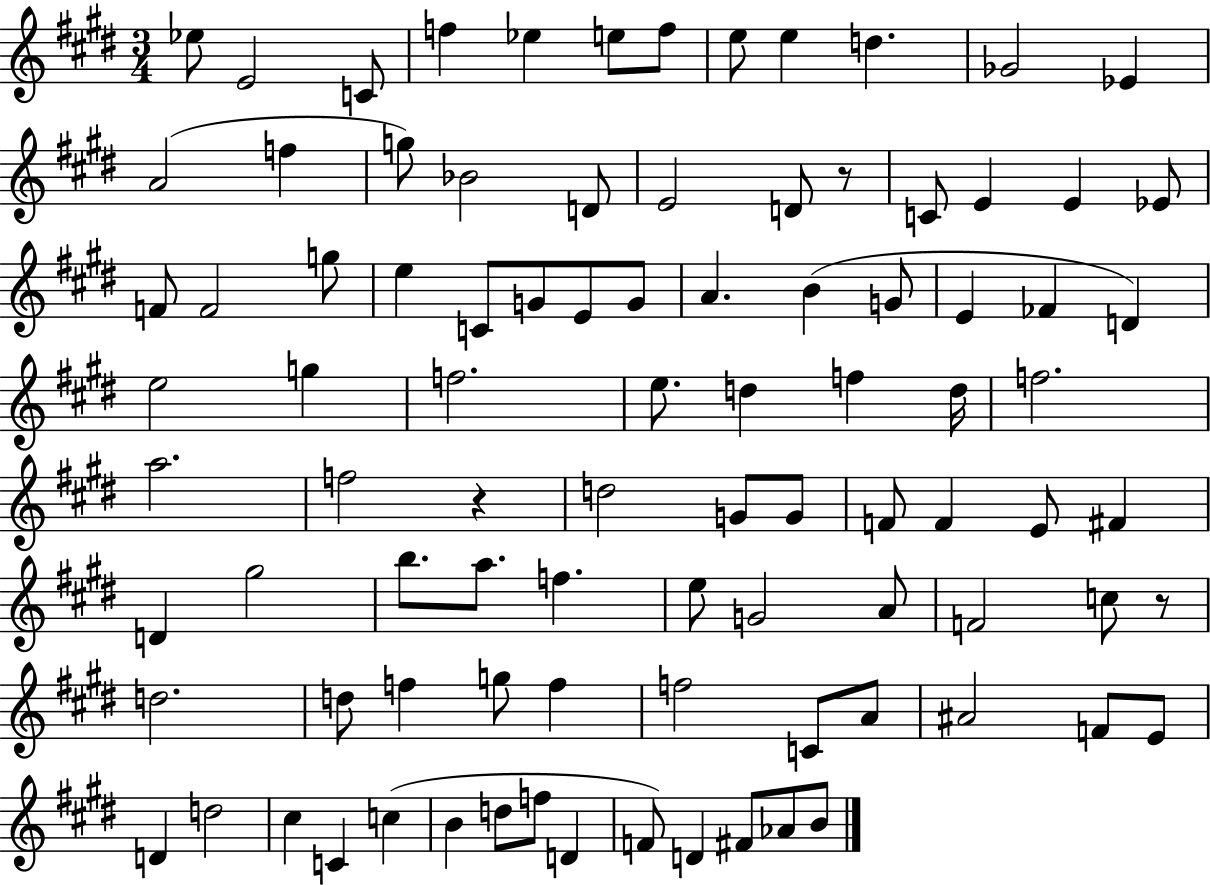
X:1
T:
M:3/4
L:1/8
K:E
_e =E4 =C | =f2 _e2 =e =f | e e2 =d3 | _G4 _E2 |
(A4 =f2 | =g) _B4 =D | E4 =D z | =C E2 E2 _E |
=F =F4 =g | e2 =C =G E =G | A3 (B2 =G | E2 _F2 =D2) |
e4 =g2 | =f6 | e3/2 =d2 =f2 =d/2 | =f6 |
a6 | =f4 z2 | =d4 =G =G | =F =F2 E ^F2 |
=D2 g4 | b3/2 a3/2 =f3 | e =G4 A | =F4 =c z |
=d6 | =d =f2 =g =f2 | =f4 =C A | ^A4 =F E |
=D2 =d4 | c2 =C2 (=c2 | B2 =d =f =D2 | =F) =D2 ^F _A B |]